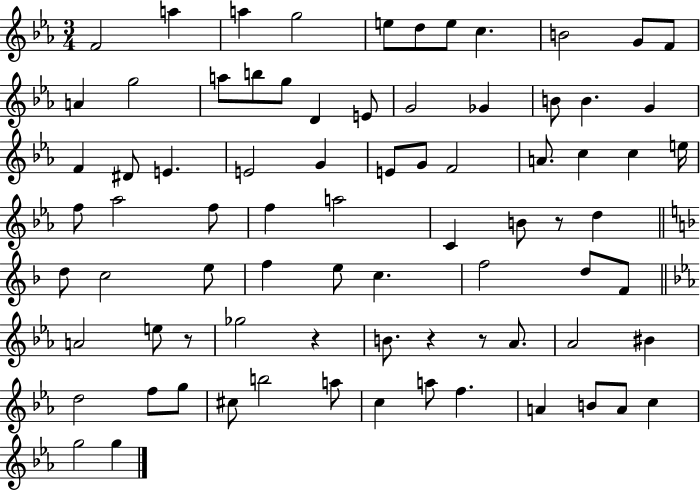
F4/h A5/q A5/q G5/h E5/e D5/e E5/e C5/q. B4/h G4/e F4/e A4/q G5/h A5/e B5/e G5/e D4/q E4/e G4/h Gb4/q B4/e B4/q. G4/q F4/q D#4/e E4/q. E4/h G4/q E4/e G4/e F4/h A4/e. C5/q C5/q E5/s F5/e Ab5/h F5/e F5/q A5/h C4/q B4/e R/e D5/q D5/e C5/h E5/e F5/q E5/e C5/q. F5/h D5/e F4/e A4/h E5/e R/e Gb5/h R/q B4/e. R/q R/e Ab4/e. Ab4/h B#4/q D5/h F5/e G5/e C#5/e B5/h A5/e C5/q A5/e F5/q. A4/q B4/e A4/e C5/q G5/h G5/q